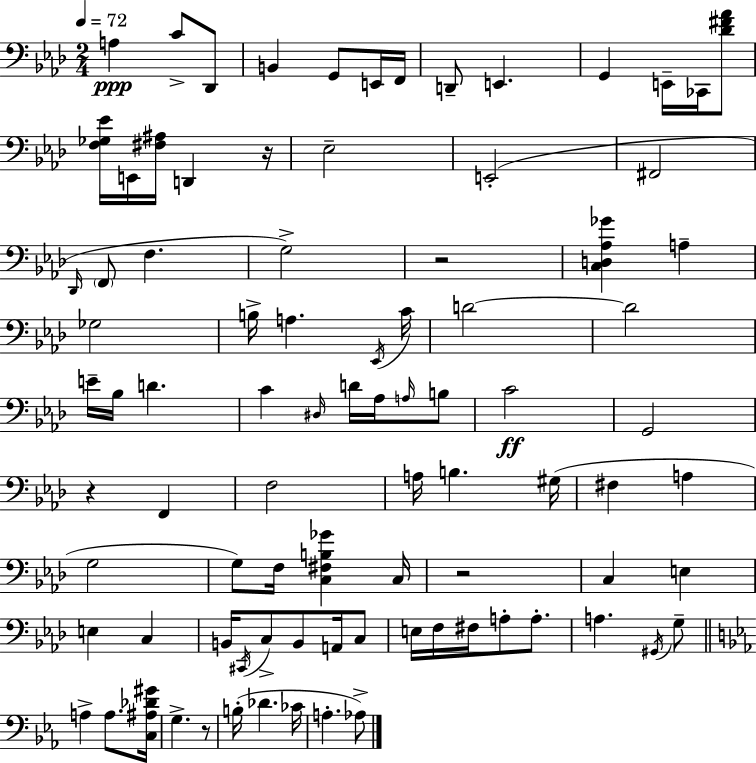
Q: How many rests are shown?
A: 5